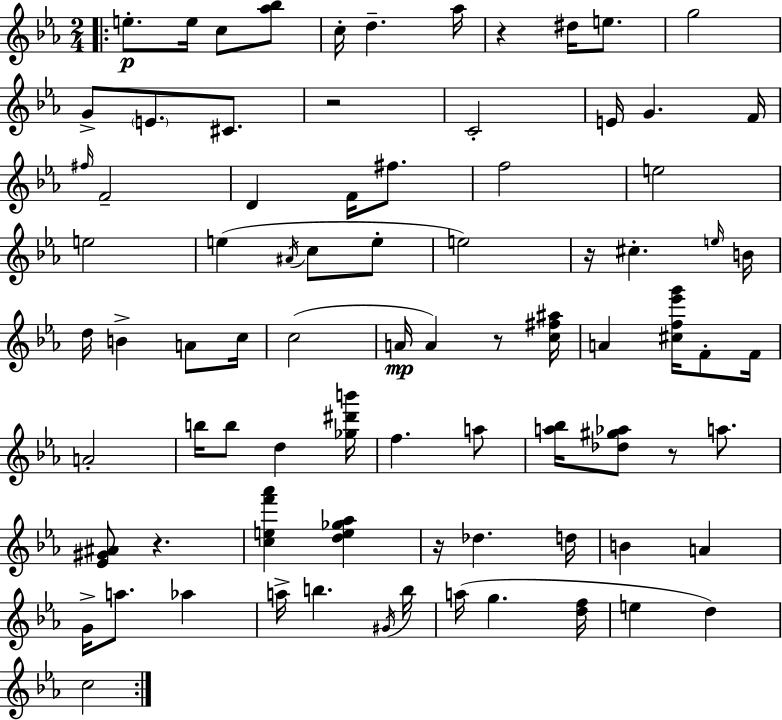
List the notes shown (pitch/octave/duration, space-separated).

E5/e. E5/s C5/e [Ab5,Bb5]/e C5/s D5/q. Ab5/s R/q D#5/s E5/e. G5/h G4/e E4/e. C#4/e. R/h C4/h E4/s G4/q. F4/s {F#5/s} F4/h D4/q F4/s F#5/e. F5/h E5/h E5/h E5/q {A#4/s} C5/e E5/e E5/h R/s C#5/q. {E5/s} B4/s D5/s B4/q A4/e C5/s C5/h A4/s A4/q R/e [C5,F#5,A#5]/s A4/q [C#5,F5,Eb6,G6]/s F4/e F4/s A4/h B5/s B5/e D5/q [Gb5,D#6,B6]/s F5/q. A5/e [A5,Bb5]/s [Db5,G#5,Ab5]/e R/e A5/e. [Eb4,G#4,A#4]/e R/q. [C5,E5,F6,Ab6]/q [D5,E5,Gb5,Ab5]/q R/s Db5/q. D5/s B4/q A4/q G4/s A5/e. Ab5/q A5/s B5/q. {G#4/s} B5/s A5/s G5/q. [D5,F5]/s E5/q D5/q C5/h